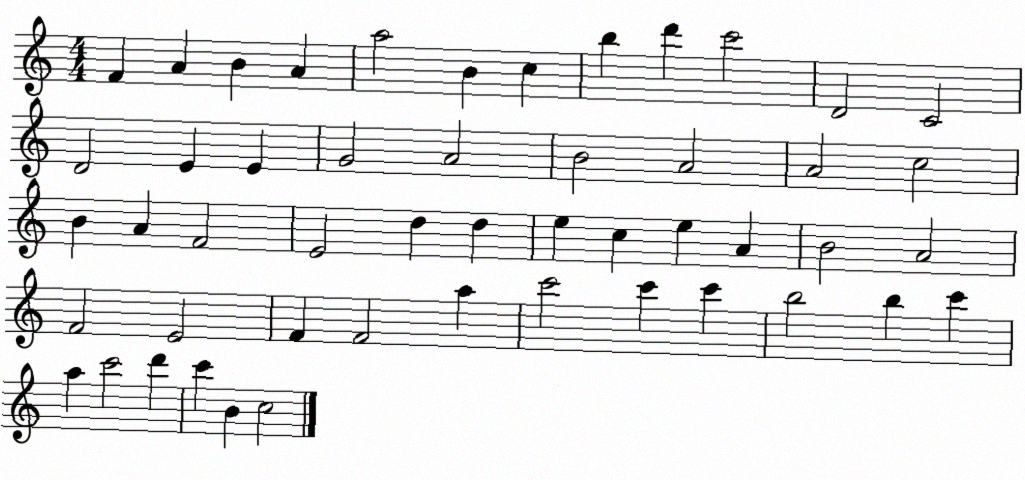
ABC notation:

X:1
T:
M:4/4
L:1/8
K:C
F2 A2 B2 A2 | a4 B2 c2 | b2 d'2 c'4 | D4 C4 |
D4 E2 E2 | G4 A4 | B4 A4 | A4 c4 |
B2 A2 F4 | E4 d2 d2 | e2 c2 e2 A2 | B4 A4 |
F4 E4 | F2 F4 a2 | c'4 c'2 c'2 | b4 b2 c'2 |
a2 c'4 d'2 | c'2 B2 c4 |]